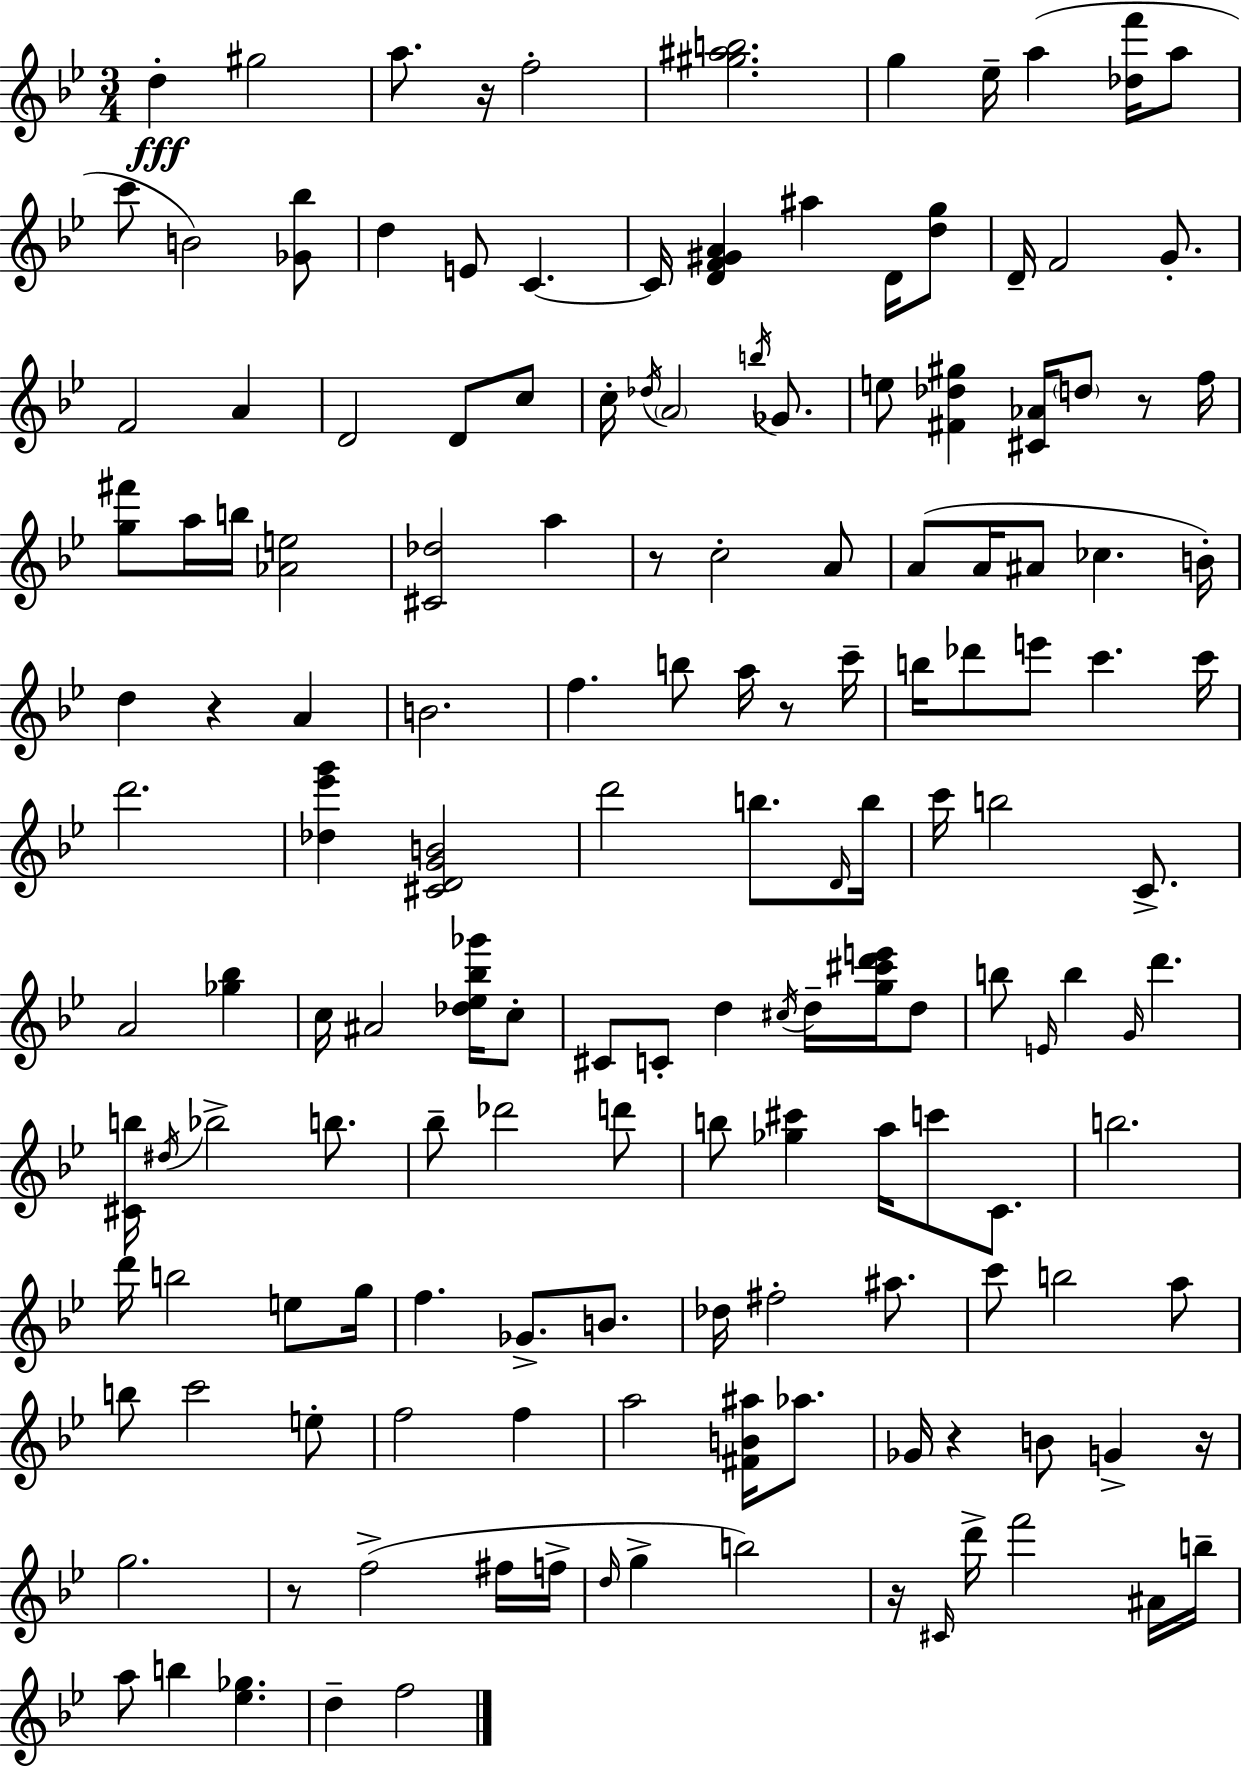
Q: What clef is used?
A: treble